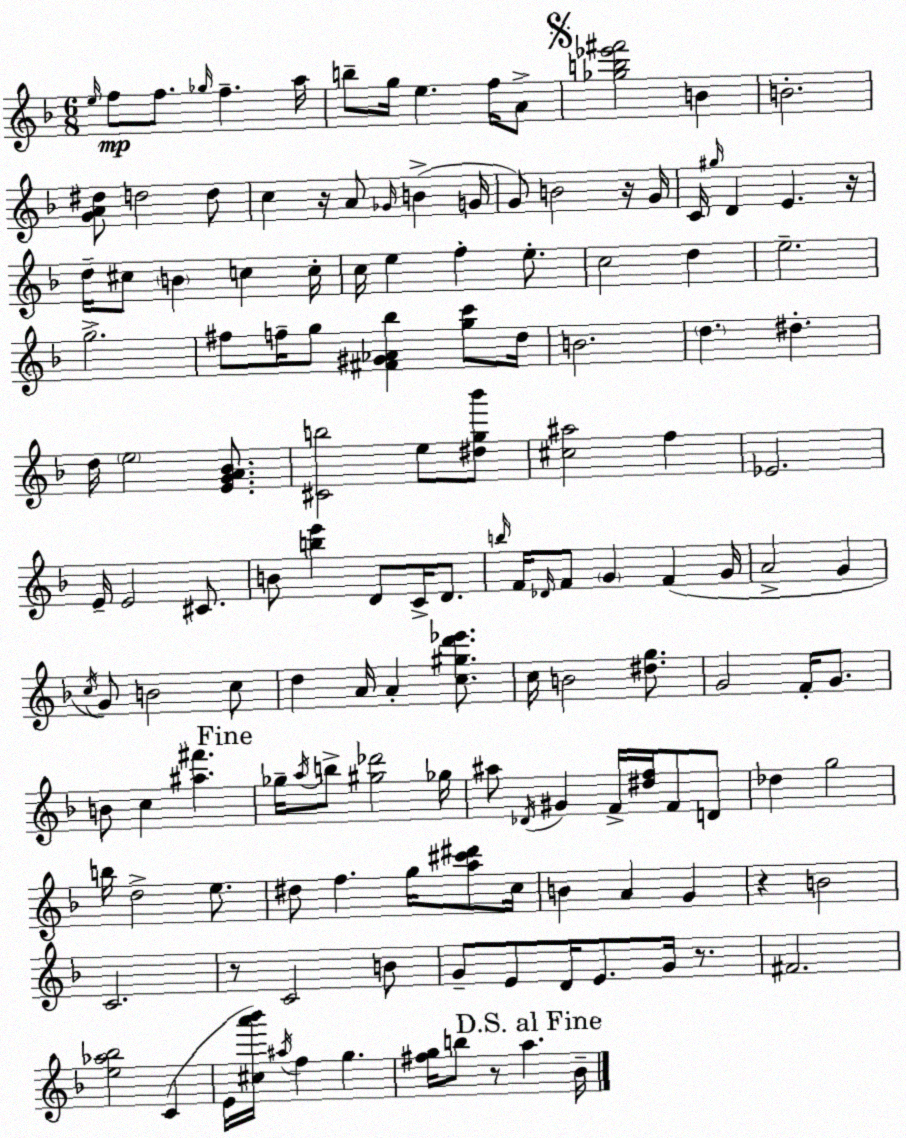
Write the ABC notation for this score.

X:1
T:
M:6/8
L:1/8
K:Dm
{e/2} !mp!f f3/2 {_g/2} !tenuto!f3 a/2 | !tenuto!=b g/2 e3 f/2 !accent!A !segno!| [_g=b_e'^f']4 =B2 | .=B6 |
[GA^d] =d4 =d | c2 z/2 A {_G/2} (!accent!=B2 =G/2 | G) =B4 z/2 G/2 | C/2 {^g/2} D2 E3 z/2 |
!tenuto!d/2 ^c =B2 =c2 .=c/2 | c/2 e2 .f2 .e3/2 | c4 d2 | !tenuto!e6 |
!accent!g6 | ^f !tenuto!=f/2 g [^F^G_Ab]2 [=gc'] d/2 | =B6 | d3 .^d3 |
d/2 e4 [EGAB]3/2 | [^C=b]4 e [^dg_b'] | [^c^a]4 f2 | _E6 |
!tenuto!E/2 E4 ^C3/2 | =B [=be']2 D !accent!C/2 D3/2 | {=b/2} F/2 {_D/2} F G2 (F2 G/2 | !accent!A4 G2 |
{/c/2} G) =B4 c | d2 A/2 .A2 [c^gd'_e']3/2 | c/2 =B4 [^dg]3/2 | G4 .F/2 G3/2 |
=B c2 [^a^f']3 "^Fine"| !tenuto!_g/2 {/a/2} !accent!=b [^g_d']4 _g/2 | ^a {/_D/2} ^G2 !accent!F/2 [^df]/2 F =D | _d2 g4 |
=b/2 !accent!d4 e3/2 | ^d f3 g/2 [a^c'^d'] =c/2 | =B2 A2 G2 | z2 =B4 |
C6 | z C4 =B | !tenuto!G E D/2 E3/2 G/2 z3/2 | ^F6 |
[e_ab]4 (C2 | E/2 [^ca'b']/2) {/^a/2} f2 g3 | [^fg]/2 =b z a3 !tenuto!_B/2 "^D.S. al Fine"|]